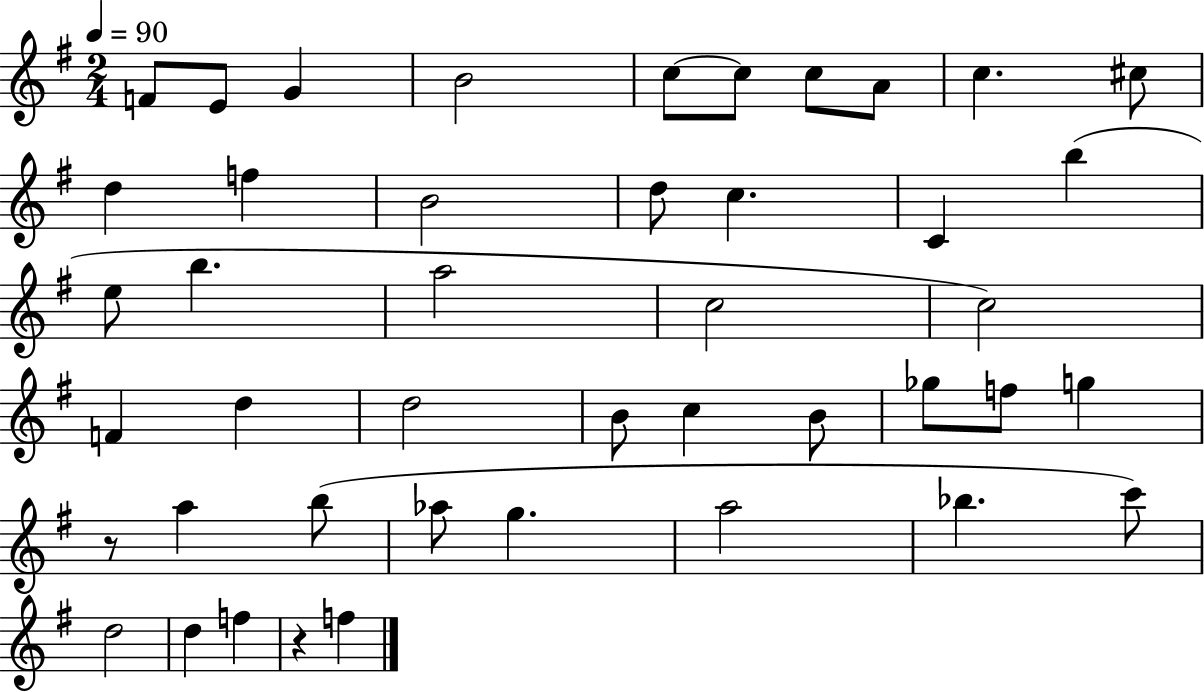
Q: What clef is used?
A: treble